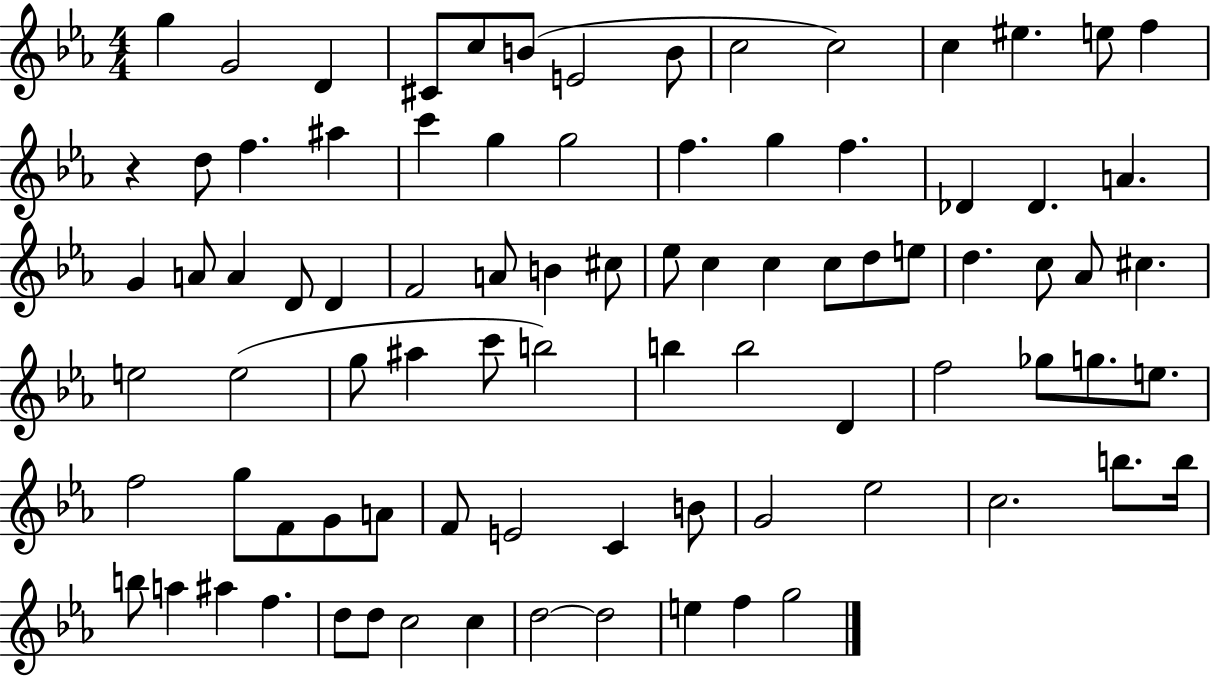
X:1
T:
M:4/4
L:1/8
K:Eb
g2 G4 D2 | ^C =c (=B =E4 =B | c4 c4) | c2 ^e3 =e f2 |
z2 d f3 ^a2 | c'2 g2 g4 | f3 g2 f3 | _D2 _D3 =A3 |
G2 =A =A2 D D2 | F4 =A =B2 ^c | e c2 c2 c d =e | d3 c A ^c3 |
=e4 (=e4 | g ^a2 c' =b4) | =b2 =b4 D2 | f4 _g =g3/2 =e3/2 |
f4 g F G =A | F =E4 C2 =B | G4 e4 | c6 =b3/2 =b/2 |
=b =a2 ^a2 f3 | d d c4 c2 | d4- d4 | =e2 f2 g4 |]